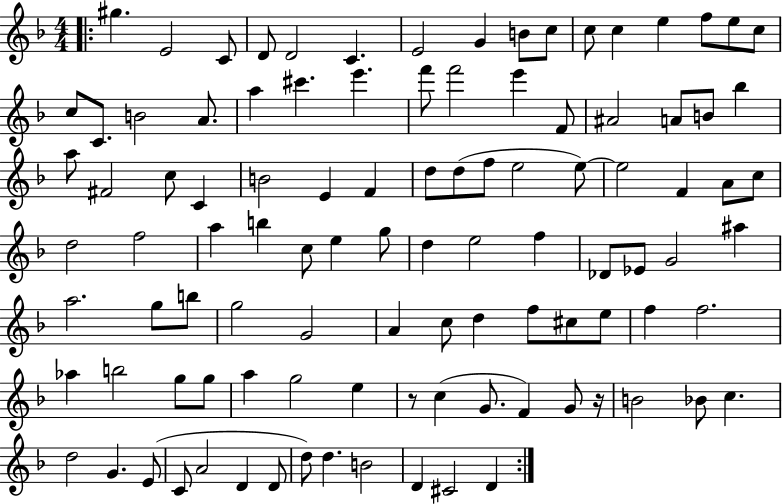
X:1
T:
M:4/4
L:1/8
K:F
|: ^g3 E4 C | D D4 C3 | E4 G2 =B c | c c2 e2 f e c |
c C3/2 =B4 A3/2 | a2 ^c'3 e'3 | f' f'4 e'2 F | ^A4 =A =B _b2 |
a ^F4 c C2 | =B4 E2 F2 | d (d f e4 e-) | e4 F2 A c |
d4 f4 | a2 =b2 c e2 g | d2 e4 f2 | _D _E G4 ^a2 |
a6 g =b | g4 G4 | A2 c d2 f ^c e | f2 f6 |
_a2 =b4 g g | a2 g4 e2 | z (c2 G3/2 F2) G z/2 | =B4 _B c3 |
d4 G3 (E | C A4 D2 D | d) d3 =B4 | D2 ^C4 D2 :|